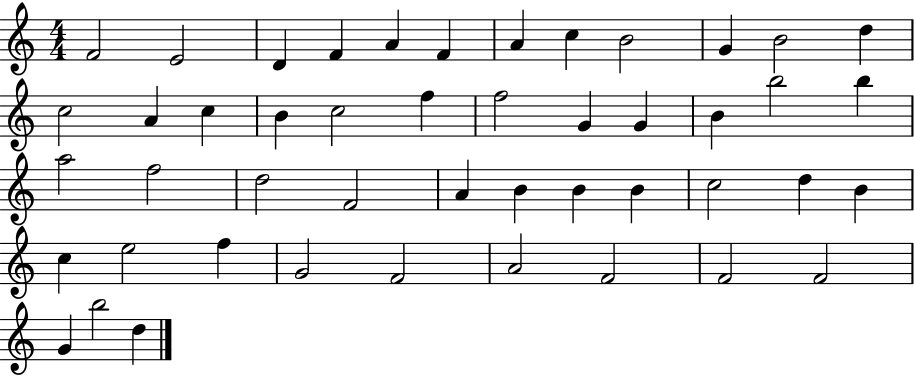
X:1
T:
M:4/4
L:1/8
K:C
F4 E4 | D2 F2 A2 F2 | A2 c2 B4 | G2 B4 d2 |
c4 A2 c2 | B2 c4 f2 | f4 G2 G2 | B2 b4 b2 |
a4 f4 | d4 F4 | A2 B2 B2 B2 | c4 d2 B2 |
c2 e4 f2 | G4 F4 | A4 F4 | F4 F4 |
G2 b4 d2 |]